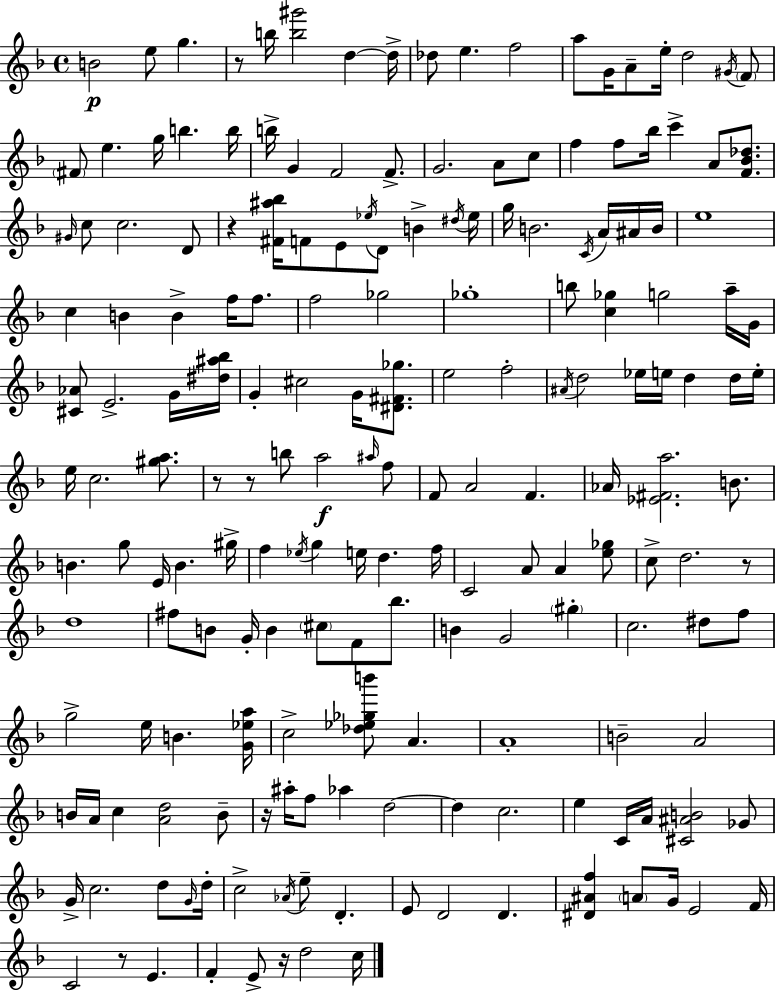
{
  \clef treble
  \time 4/4
  \defaultTimeSignature
  \key f \major
  b'2\p e''8 g''4. | r8 b''16 <b'' gis'''>2 d''4~ d''16-> | des''8 e''4. f''2 | a''8 g'16 a'8-- e''16-. d''2 \acciaccatura { gis'16 } \parenthesize f'8 | \break \parenthesize fis'8 e''4. g''16 b''4. b''16 | b''16-> g'4 f'2 f'8.-> | g'2. a'8 c''8 | f''4 f''8 bes''16 c'''4-> a'8 <f' bes' des''>8. | \break \grace { gis'16 } c''8 c''2. d'8 | r4 <fis' ais'' bes''>16 f'8 e'8 \acciaccatura { ees''16 } d'8 b'4-> \acciaccatura { dis''16 } ees''16 | g''16 b'2. \acciaccatura { c'16 } a'16 ais'16 b'16 | e''1 | \break c''4 b'4 b'4-> f''16 f''8. | f''2 ges''2 | ges''1-. | b''8 <c'' ges''>4 g''2 a''16-- g'16 | \break <cis' aes'>8 e'2.-> g'16 <dis'' ais'' bes''>16 | g'4-. cis''2 g'16 <dis' fis' ges''>8. | e''2 f''2-. | \acciaccatura { ais'16 } d''2 ees''16 e''16 d''4 d''16 e''16-. | \break e''16 c''2. <gis'' a''>8. | r8 r8 b''8 a''2\f \grace { ais''16 } f''8 | f'8 a'2 f'4. | aes'16 <ees' fis' a''>2. b'8. | \break b'4. g''8 e'16 b'4. gis''16-> | f''4 \acciaccatura { ees''16 } g''4 e''16 d''4. f''16 | c'2 a'8 a'4 <e'' ges''>8 | c''8-> d''2. r8 | \break d''1 | fis''8 b'8 g'16-. b'4 \parenthesize cis''8 f'8 bes''8. | b'4 g'2 \parenthesize gis''4-. | c''2. dis''8 f''8 | \break g''2-> e''16 b'4. <g' ees'' a''>16 | c''2-> <des'' ees'' ges'' b'''>8 a'4. | a'1-. | b'2-- a'2 | \break b'16 a'16 c''4 <a' d''>2 b'8-- | r16 ais''16-. f''8 aes''4 d''2~ | d''4 c''2. | e''4 c'16 a'16 <cis' ais' b'>2 ges'8 | \break g'16-> c''2. d''8 \grace { g'16 } d''16-. | c''2-> \acciaccatura { aes'16 } e''8-- d'4.-. | e'8 d'2 d'4. | <dis' ais' f''>4 \parenthesize a'8 g'16 e'2 f'16 | \break c'2 r8 e'4. | f'4-. e'8-> r16 d''2 c''16 | \bar "|."
}